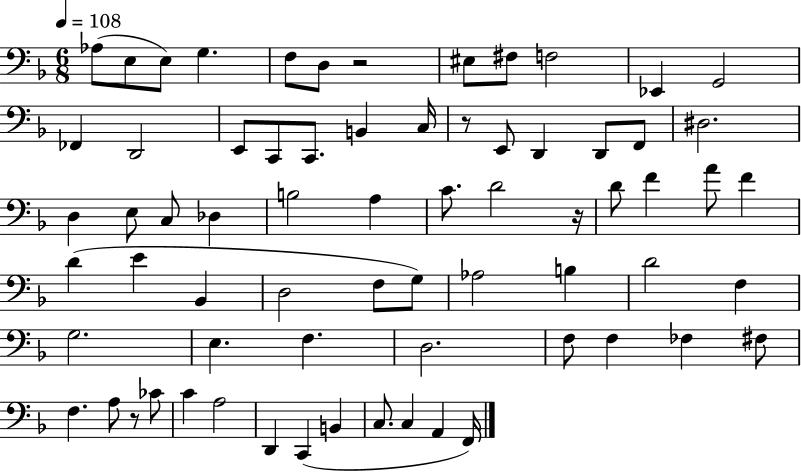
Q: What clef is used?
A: bass